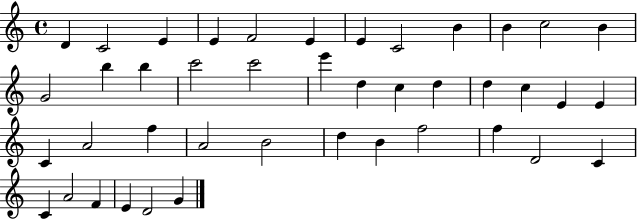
D4/q C4/h E4/q E4/q F4/h E4/q E4/q C4/h B4/q B4/q C5/h B4/q G4/h B5/q B5/q C6/h C6/h E6/q D5/q C5/q D5/q D5/q C5/q E4/q E4/q C4/q A4/h F5/q A4/h B4/h D5/q B4/q F5/h F5/q D4/h C4/q C4/q A4/h F4/q E4/q D4/h G4/q